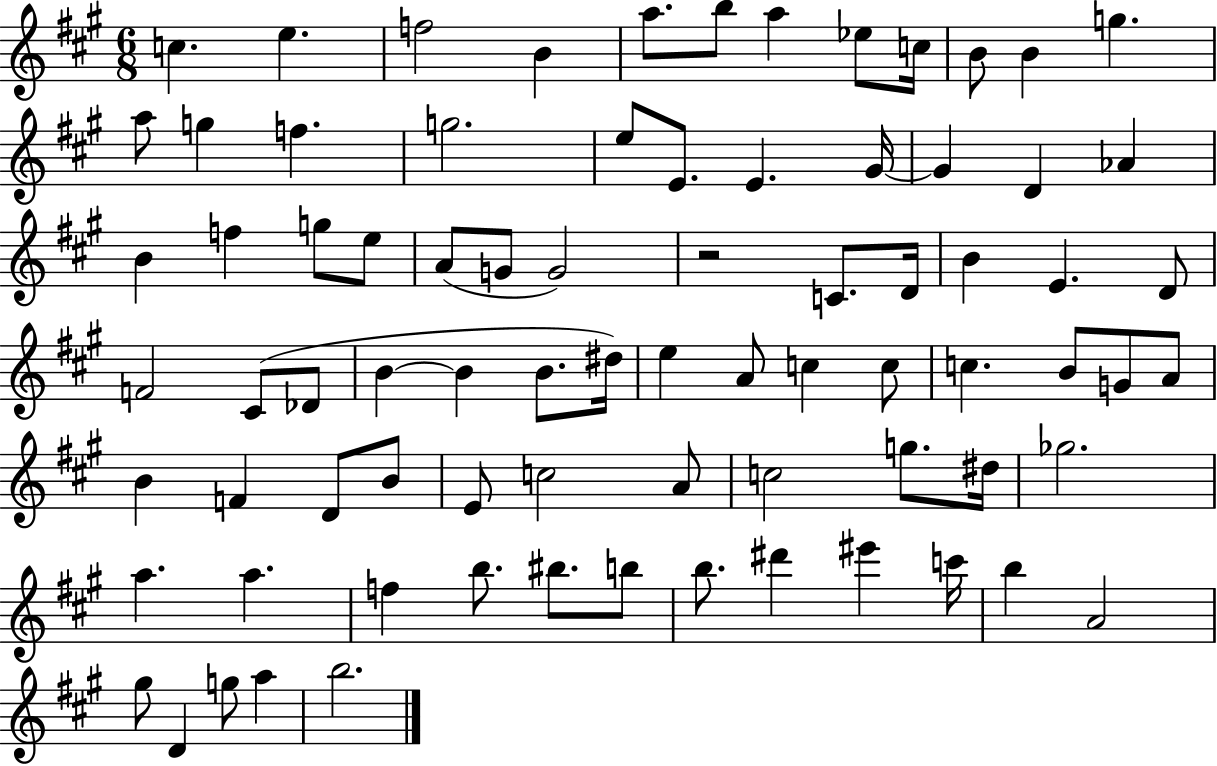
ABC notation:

X:1
T:
M:6/8
L:1/8
K:A
=c3 e3 | =f4 B2 | a3/2 b a2 _e =c/2 | B B2 =g3 |
a =g2 =f3 | =g6 | e E3/2 E3 G/2- | G2 D2 _A2 |
B2 =f2 =g e | (A =G =G4) | z4 =C3/2 D/2 | B2 E3 D |
=F4 (C _D | B2- B2 B3/2 ^d/2) | e2 A =c2 =c | =c3 B =G A |
B2 =F2 D B | E =c4 A | =c4 =g3/2 ^d/2 | _g6 |
a3 a3 | =f2 b3/2 ^b3/2 =b | b3/2 ^d'2 ^e'2 =c'/2 | b2 A4 |
g D2 =g a2 | b6 |]